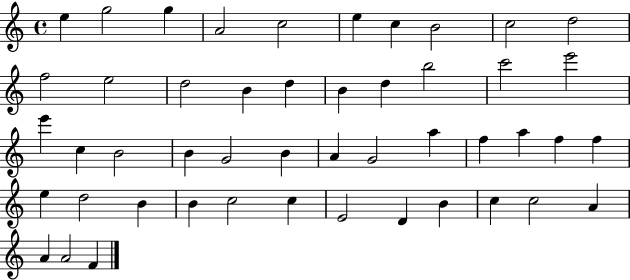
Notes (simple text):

E5/q G5/h G5/q A4/h C5/h E5/q C5/q B4/h C5/h D5/h F5/h E5/h D5/h B4/q D5/q B4/q D5/q B5/h C6/h E6/h E6/q C5/q B4/h B4/q G4/h B4/q A4/q G4/h A5/q F5/q A5/q F5/q F5/q E5/q D5/h B4/q B4/q C5/h C5/q E4/h D4/q B4/q C5/q C5/h A4/q A4/q A4/h F4/q